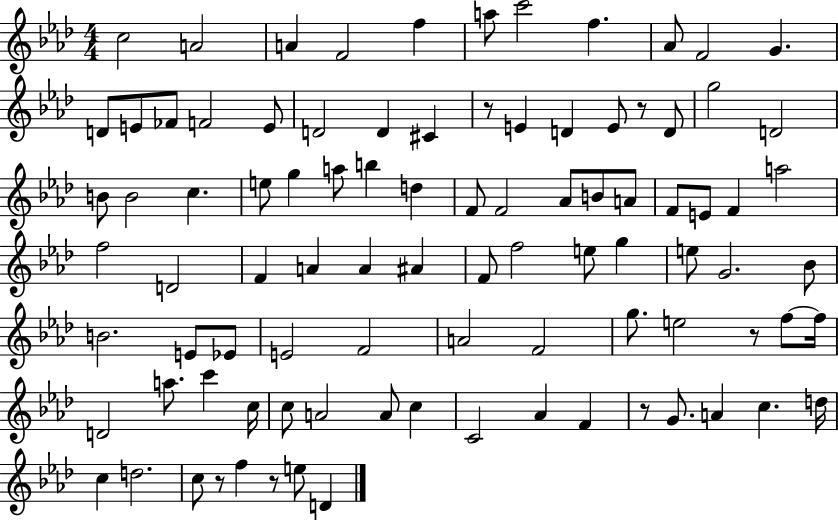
C5/h A4/h A4/q F4/h F5/q A5/e C6/h F5/q. Ab4/e F4/h G4/q. D4/e E4/e Fb4/e F4/h E4/e D4/h D4/q C#4/q R/e E4/q D4/q E4/e R/e D4/e G5/h D4/h B4/e B4/h C5/q. E5/e G5/q A5/e B5/q D5/q F4/e F4/h Ab4/e B4/e A4/e F4/e E4/e F4/q A5/h F5/h D4/h F4/q A4/q A4/q A#4/q F4/e F5/h E5/e G5/q E5/e G4/h. Bb4/e B4/h. E4/e Eb4/e E4/h F4/h A4/h F4/h G5/e. E5/h R/e F5/e F5/s D4/h A5/e. C6/q C5/s C5/e A4/h A4/e C5/q C4/h Ab4/q F4/q R/e G4/e. A4/q C5/q. D5/s C5/q D5/h. C5/e R/e F5/q R/e E5/e D4/q